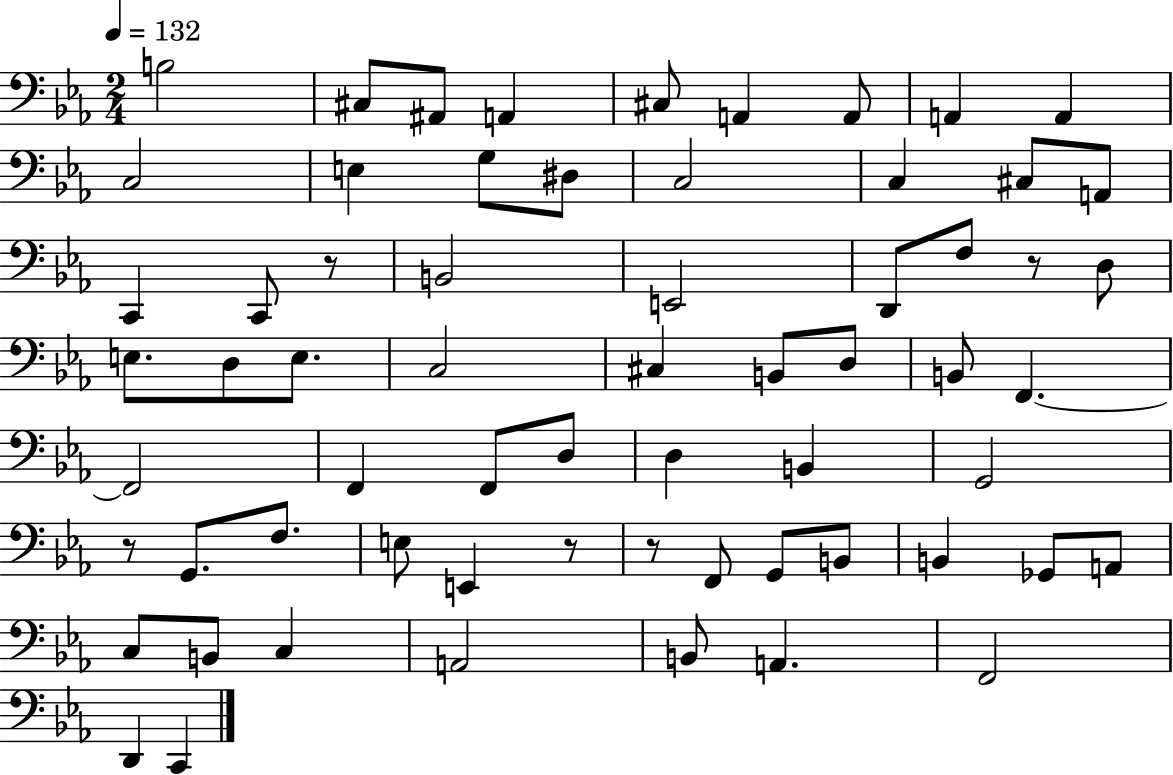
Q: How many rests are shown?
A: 5